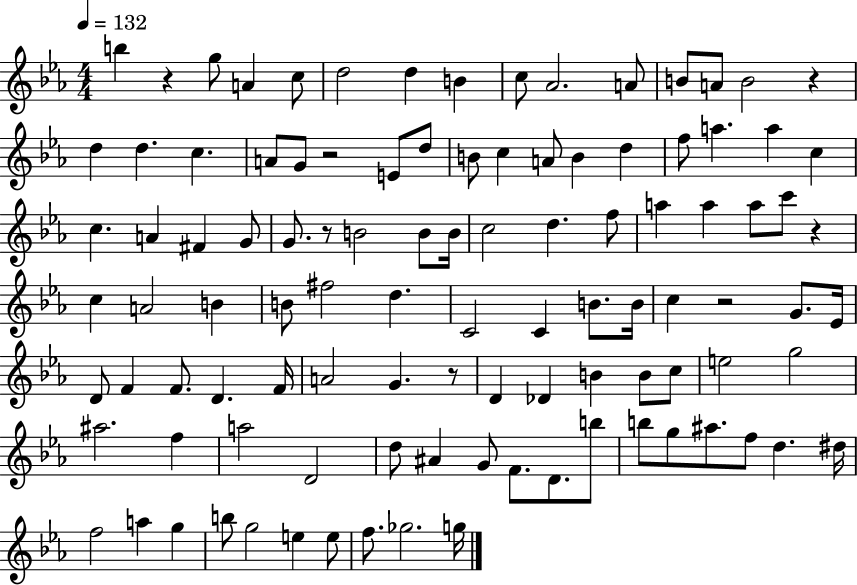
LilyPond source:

{
  \clef treble
  \numericTimeSignature
  \time 4/4
  \key ees \major
  \tempo 4 = 132
  b''4 r4 g''8 a'4 c''8 | d''2 d''4 b'4 | c''8 aes'2. a'8 | b'8 a'8 b'2 r4 | \break d''4 d''4. c''4. | a'8 g'8 r2 e'8 d''8 | b'8 c''4 a'8 b'4 d''4 | f''8 a''4. a''4 c''4 | \break c''4. a'4 fis'4 g'8 | g'8. r8 b'2 b'8 b'16 | c''2 d''4. f''8 | a''4 a''4 a''8 c'''8 r4 | \break c''4 a'2 b'4 | b'8 fis''2 d''4. | c'2 c'4 b'8. b'16 | c''4 r2 g'8. ees'16 | \break d'8 f'4 f'8. d'4. f'16 | a'2 g'4. r8 | d'4 des'4 b'4 b'8 c''8 | e''2 g''2 | \break ais''2. f''4 | a''2 d'2 | d''8 ais'4 g'8 f'8. d'8. b''8 | b''8 g''8 ais''8. f''8 d''4. dis''16 | \break f''2 a''4 g''4 | b''8 g''2 e''4 e''8 | f''8. ges''2. g''16 | \bar "|."
}